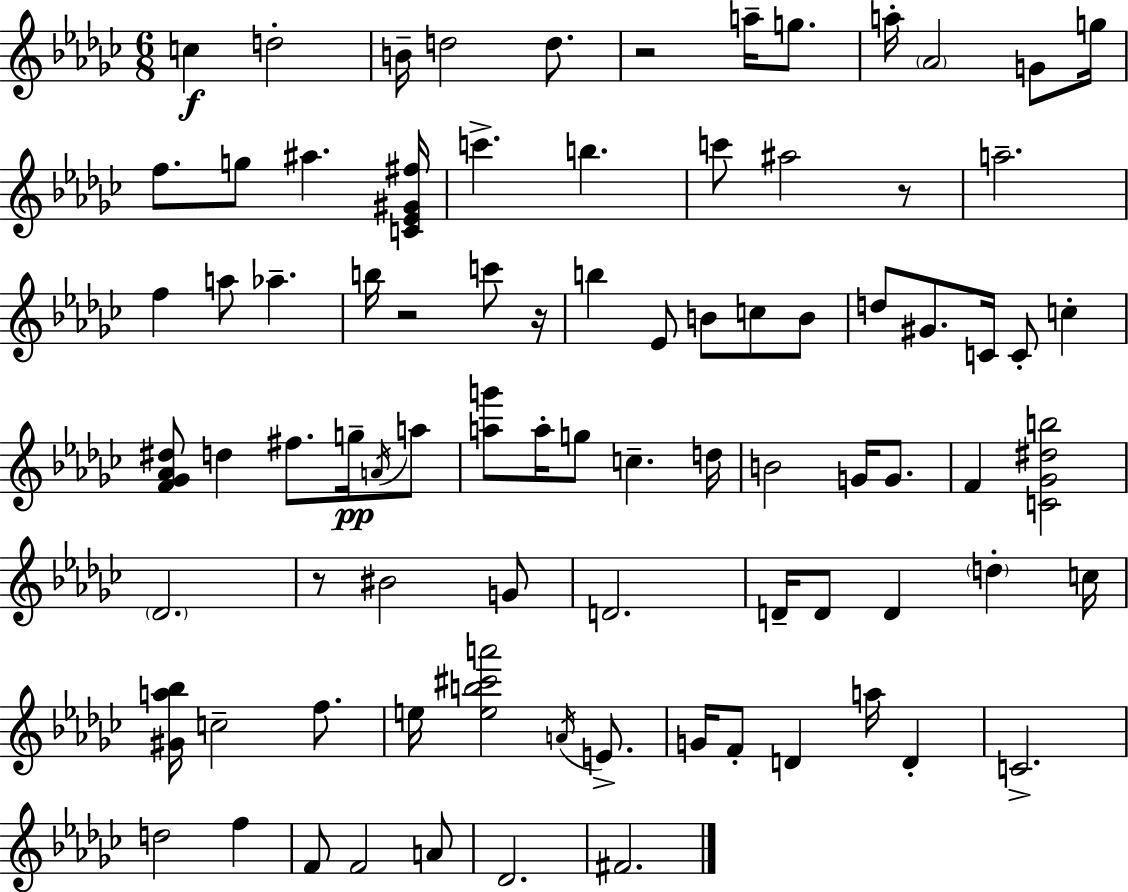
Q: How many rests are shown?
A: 5